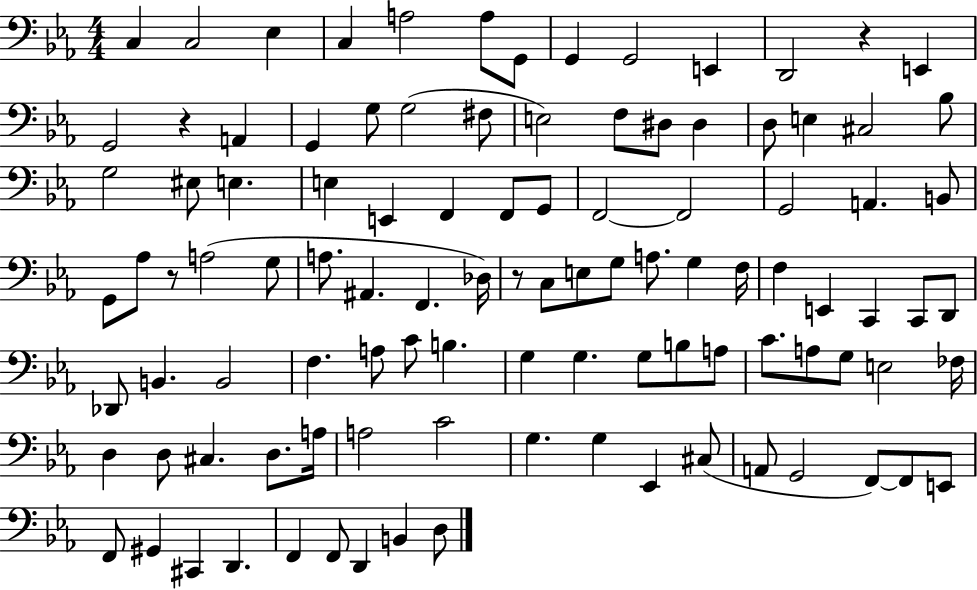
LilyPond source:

{
  \clef bass
  \numericTimeSignature
  \time 4/4
  \key ees \major
  c4 c2 ees4 | c4 a2 a8 g,8 | g,4 g,2 e,4 | d,2 r4 e,4 | \break g,2 r4 a,4 | g,4 g8 g2( fis8 | e2) f8 dis8 dis4 | d8 e4 cis2 bes8 | \break g2 eis8 e4. | e4 e,4 f,4 f,8 g,8 | f,2~ f,2 | g,2 a,4. b,8 | \break g,8 aes8 r8 a2( g8 | a8. ais,4. f,4. des16) | r8 c8 e8 g8 a8. g4 f16 | f4 e,4 c,4 c,8 d,8 | \break des,8 b,4. b,2 | f4. a8 c'8 b4. | g4 g4. g8 b8 a8 | c'8. a8 g8 e2 fes16 | \break d4 d8 cis4. d8. a16 | a2 c'2 | g4. g4 ees,4 cis8( | a,8 g,2 f,8~) f,8 e,8 | \break f,8 gis,4 cis,4 d,4. | f,4 f,8 d,4 b,4 d8 | \bar "|."
}